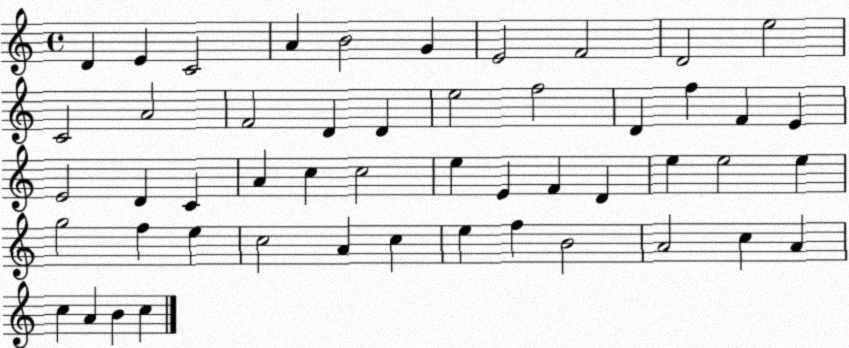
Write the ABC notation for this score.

X:1
T:
M:C
L:1/8
K:C
D2 E2 C4 | A2 B4 G2 | E4 F4 | D4 e4 |
C4 A4 | F4 D2 D2 | e4 f4 | D2 f2 F2 E2 |
E4 D2 C2 | A2 c2 c4 | e2 E2 F2 D2 | e2 e4 e2 |
g4 f2 e2 | c4 A2 c2 | e2 f2 B4 | A4 c2 A2 |
c2 A2 B2 c2 |]